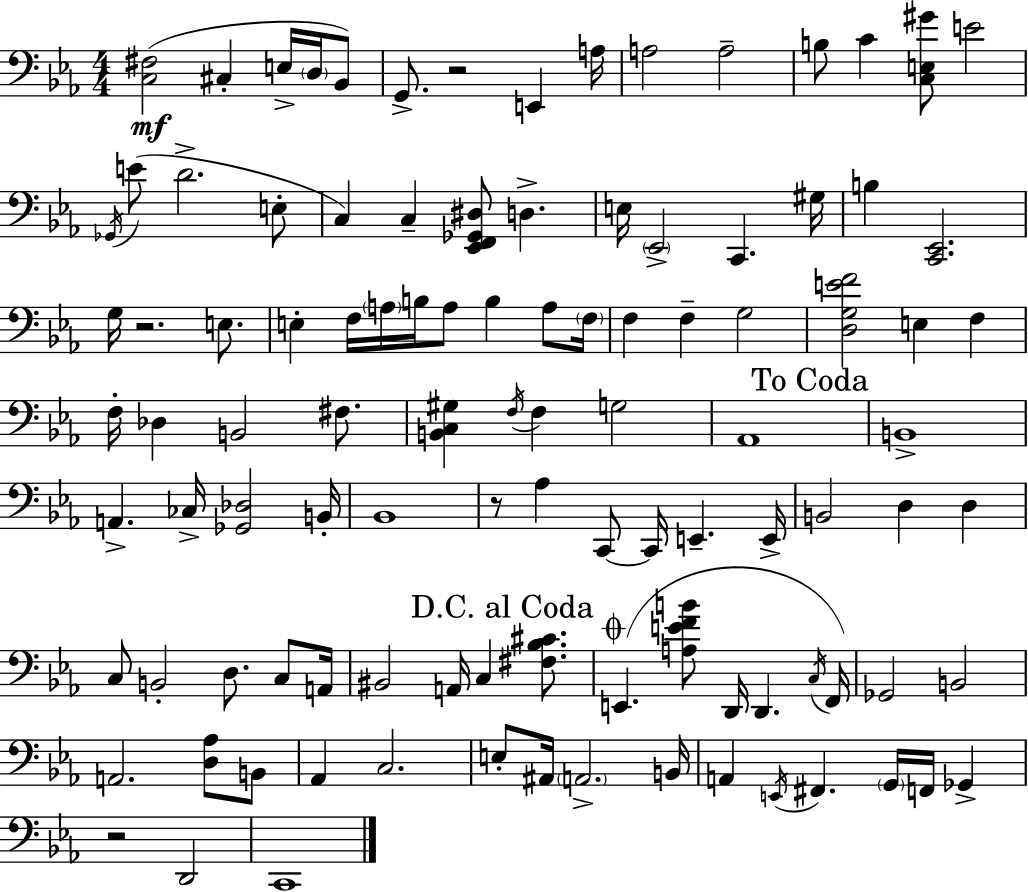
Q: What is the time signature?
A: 4/4